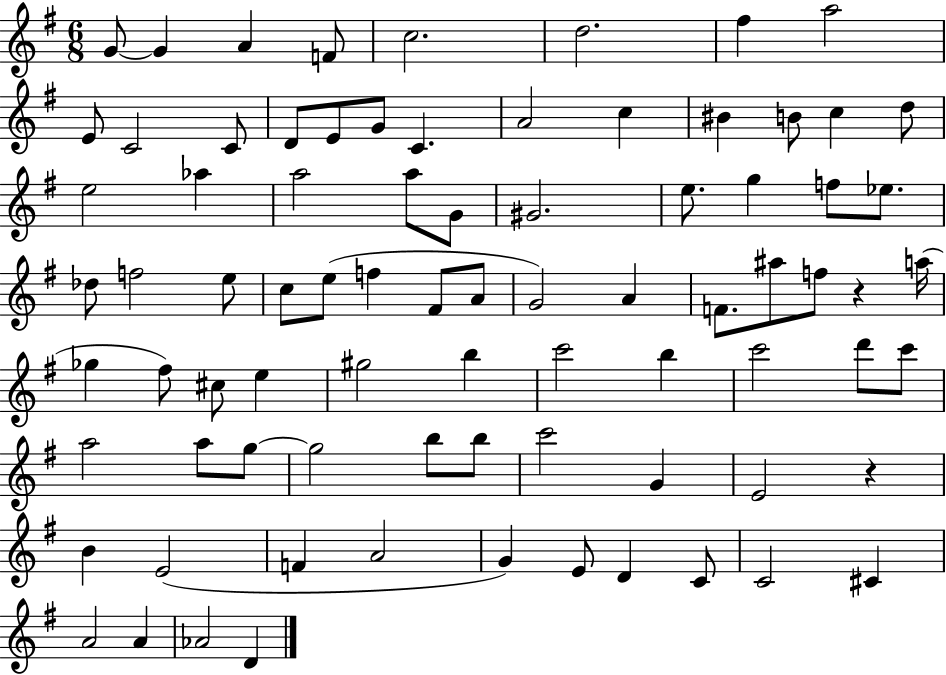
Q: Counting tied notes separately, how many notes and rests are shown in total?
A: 81